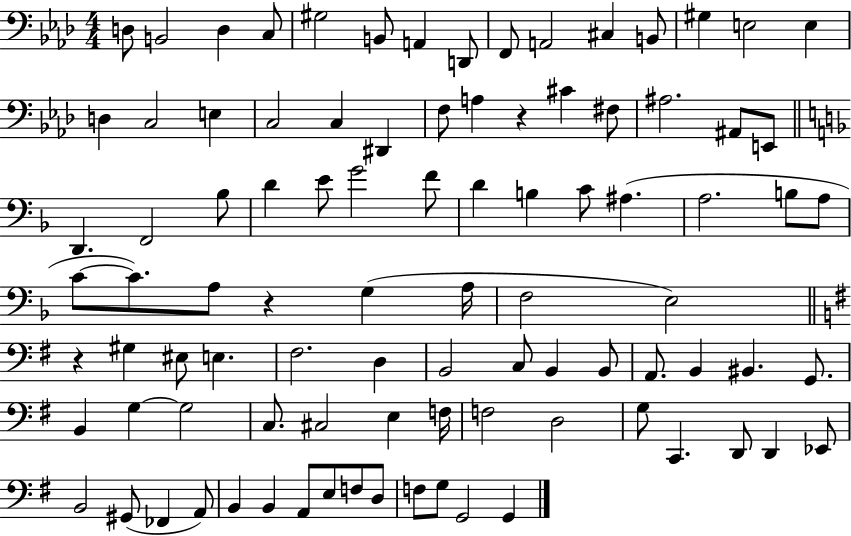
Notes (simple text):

D3/e B2/h D3/q C3/e G#3/h B2/e A2/q D2/e F2/e A2/h C#3/q B2/e G#3/q E3/h E3/q D3/q C3/h E3/q C3/h C3/q D#2/q F3/e A3/q R/q C#4/q F#3/e A#3/h. A#2/e E2/e D2/q. F2/h Bb3/e D4/q E4/e G4/h F4/e D4/q B3/q C4/e A#3/q. A3/h. B3/e A3/e C4/e C4/e. A3/e R/q G3/q A3/s F3/h E3/h R/q G#3/q E#3/e E3/q. F#3/h. D3/q B2/h C3/e B2/q B2/e A2/e. B2/q B#2/q. G2/e. B2/q G3/q G3/h C3/e. C#3/h E3/q F3/s F3/h D3/h G3/e C2/q. D2/e D2/q Eb2/e B2/h G#2/e Fb2/q A2/e B2/q B2/q A2/e E3/e F3/e D3/e F3/e G3/e G2/h G2/q